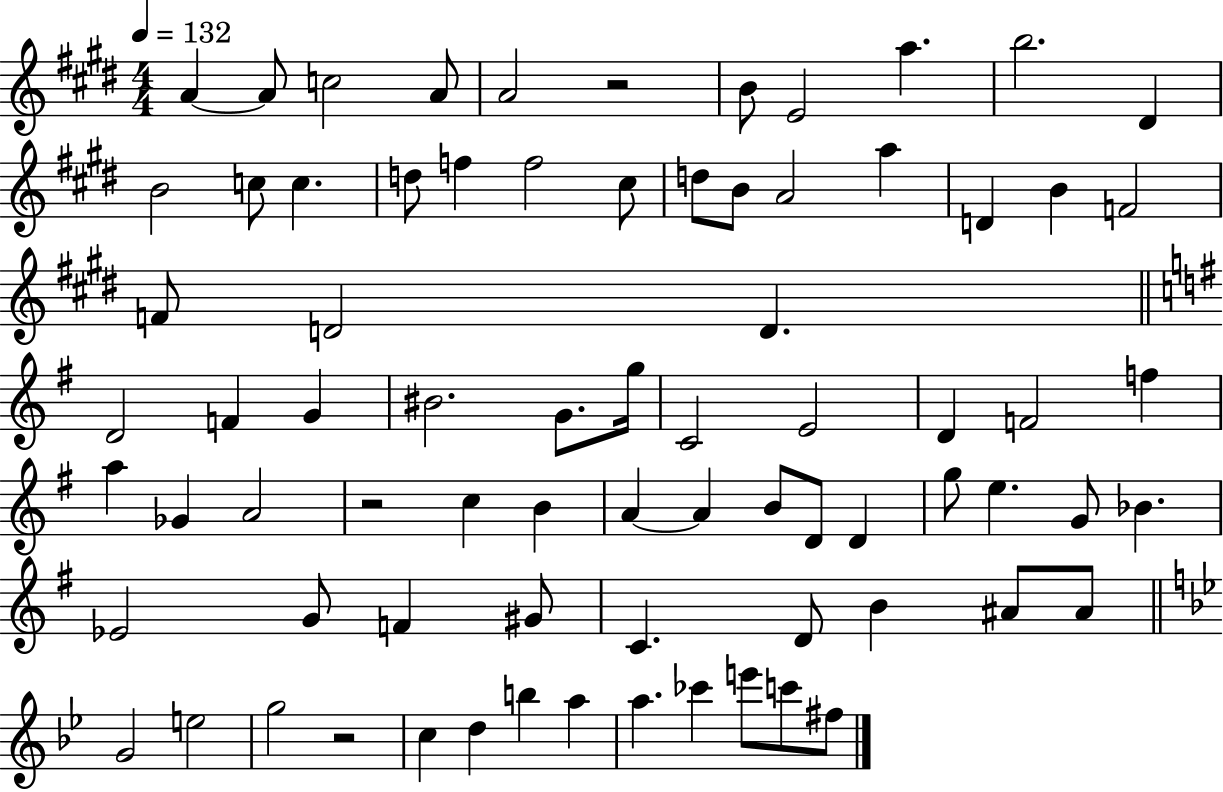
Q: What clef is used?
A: treble